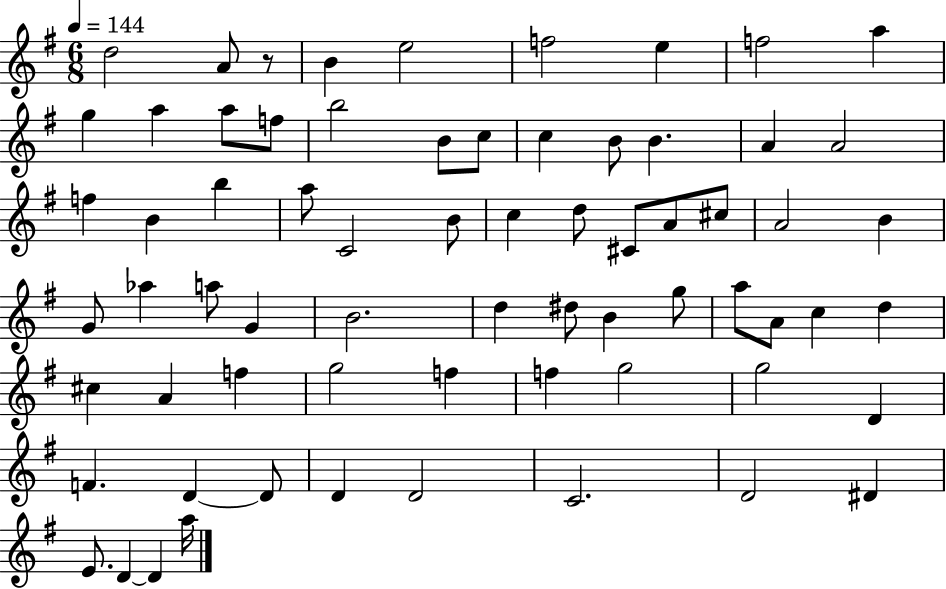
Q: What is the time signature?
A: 6/8